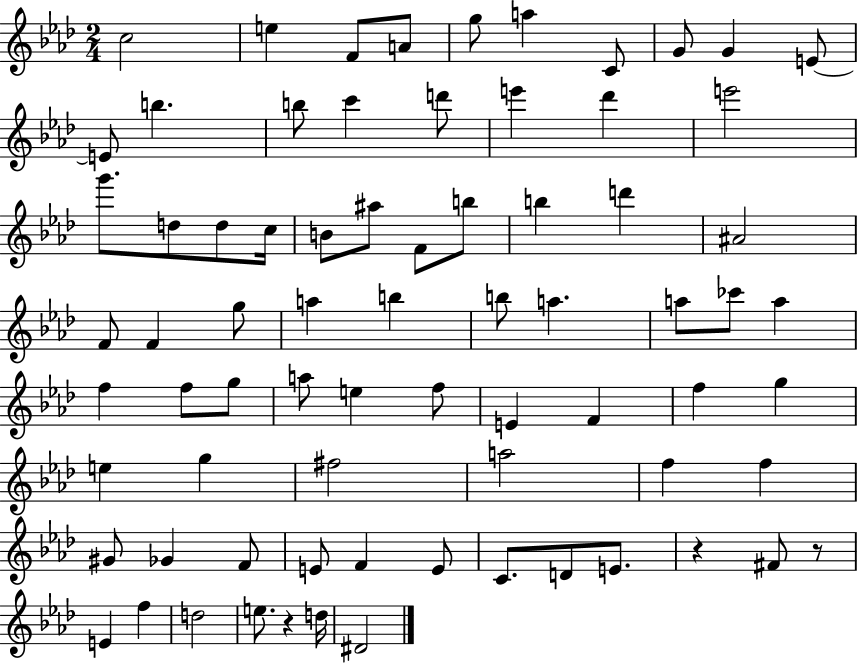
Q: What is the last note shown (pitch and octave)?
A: D#4